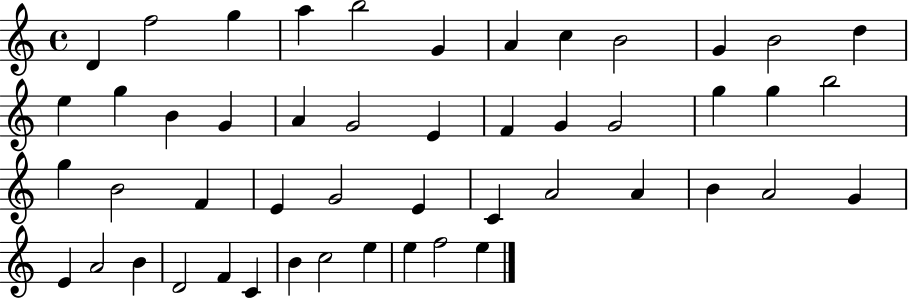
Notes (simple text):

D4/q F5/h G5/q A5/q B5/h G4/q A4/q C5/q B4/h G4/q B4/h D5/q E5/q G5/q B4/q G4/q A4/q G4/h E4/q F4/q G4/q G4/h G5/q G5/q B5/h G5/q B4/h F4/q E4/q G4/h E4/q C4/q A4/h A4/q B4/q A4/h G4/q E4/q A4/h B4/q D4/h F4/q C4/q B4/q C5/h E5/q E5/q F5/h E5/q